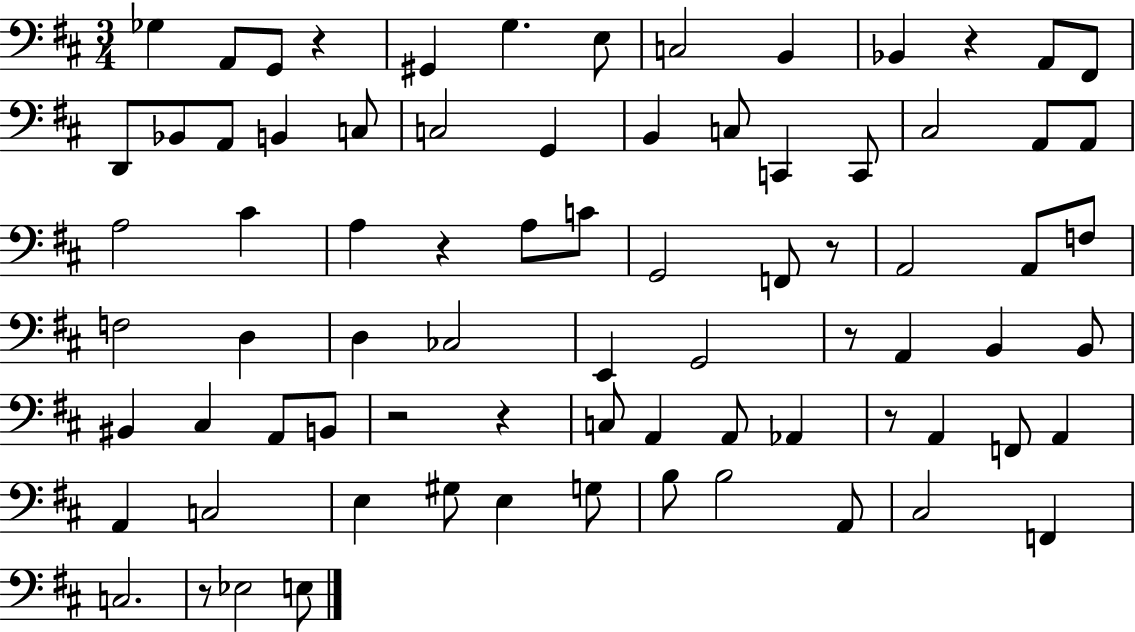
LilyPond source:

{
  \clef bass
  \numericTimeSignature
  \time 3/4
  \key d \major
  ges4 a,8 g,8 r4 | gis,4 g4. e8 | c2 b,4 | bes,4 r4 a,8 fis,8 | \break d,8 bes,8 a,8 b,4 c8 | c2 g,4 | b,4 c8 c,4 c,8 | cis2 a,8 a,8 | \break a2 cis'4 | a4 r4 a8 c'8 | g,2 f,8 r8 | a,2 a,8 f8 | \break f2 d4 | d4 ces2 | e,4 g,2 | r8 a,4 b,4 b,8 | \break bis,4 cis4 a,8 b,8 | r2 r4 | c8 a,4 a,8 aes,4 | r8 a,4 f,8 a,4 | \break a,4 c2 | e4 gis8 e4 g8 | b8 b2 a,8 | cis2 f,4 | \break c2. | r8 ees2 e8 | \bar "|."
}